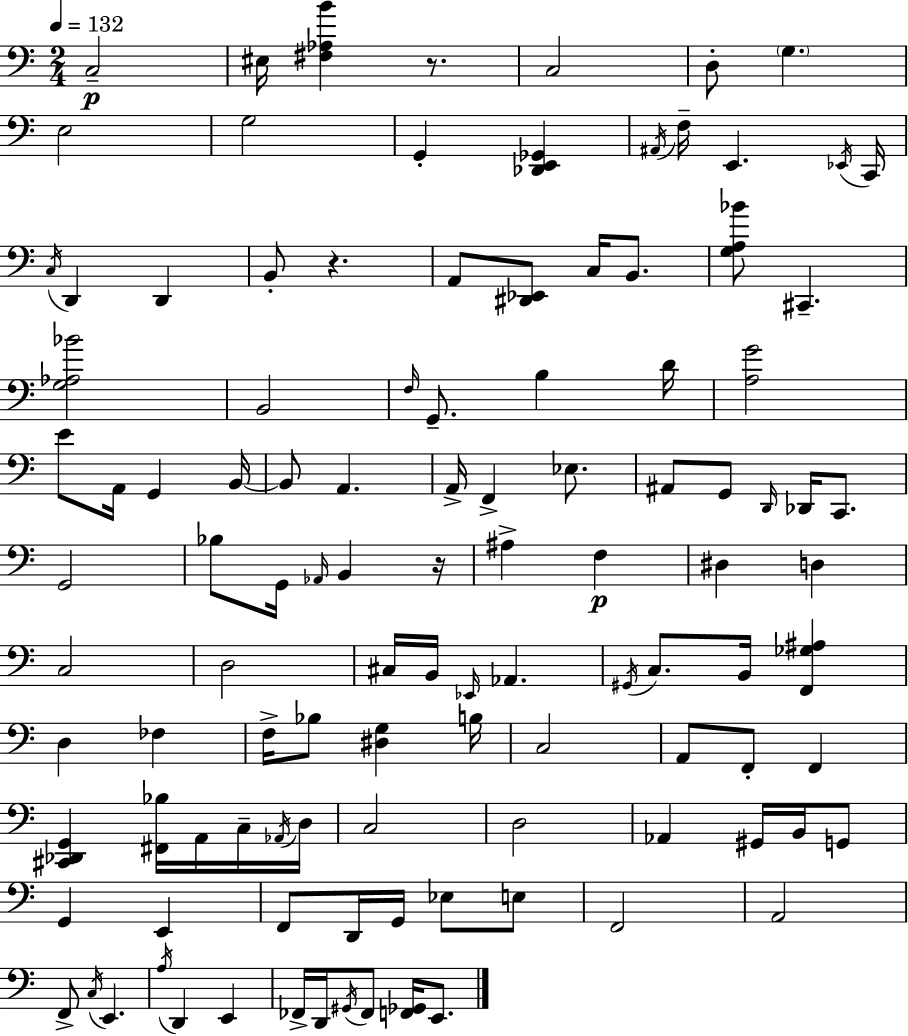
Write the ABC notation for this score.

X:1
T:
M:2/4
L:1/8
Q:1/4=132
K:C clef=bass
!p!!tenuto!C,4 | ^E,/2 [^F,_A,B]2 z3/2 | C,4 | .D, G,3 |
E,4 | G,4 | .G,,2 [_D,,E,,_G,,]2 | {/^A,,/2} !tenuto!F,/2 E,,3 {/_E,,/2} C,,/2 |
{/C,/2} D,,2 D,,2 | .B,, z3 | A,, [^D,,_E,,] C,/2 B,,3/2 | [G,A,_B] !tenuto!^C,,3 |
[G,_A,_B]4 | B,,4 | {F,/2} !tenuto!G,,3/2 B,2 D/2 | [A,G]4 |
E A,,/2 G,,2 B,,/2- | B,, A,,3 | !accent!A,,/2 !accent!F,,2 _E,3/2 | ^A,, G,, {D,,/2} _D,,/2 C,,3/2 |
G,,4 | _B, G,,/2 {_A,,/2} =B,,2 z/2 | !accent!^A,2 !p!F,2 | ^D,2 =D,2 |
C,4 | D,4 | ^C,/2 B,,/2 {_E,,/2} _A,,3 | {/^G,,/2} C,3/2 B,,/2 [F,,_G,^A,]2 |
D,2 _F,2 | !accent!F,/2 _B, [^D,G,]2 =B,/2 | C,4 | A,, .F,, F,,2 |
[^C,,_D,,G,,]2 [^F,,_B,]/2 A,,/2 !tenuto!=C,/2 {/_A,,/2} =D,/2 | C,4 | D,4 | _A,,2 ^G,,/2 B,,/2 =G,, |
G,,2 E,,2 | F,, D,,/2 G,,/2 _E, =E, | F,,4 | A,,4 |
!accent!F,, {/C,/2} E,,3 | {/A,/2} D,,2 E,,2 | !accent!_F,,/2 D,,/2 {/^G,,/2} _F,, [=F,,_G,,]/2 E,,3/2 |]